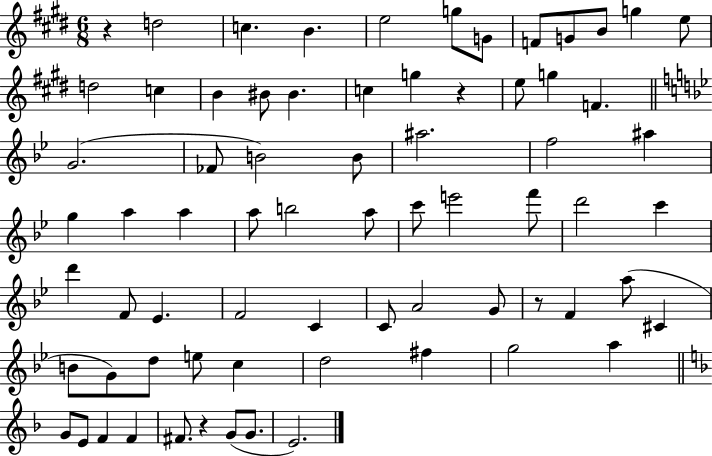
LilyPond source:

{
  \clef treble
  \numericTimeSignature
  \time 6/8
  \key e \major
  r4 d''2 | c''4. b'4. | e''2 g''8 g'8 | f'8 g'8 b'8 g''4 e''8 | \break d''2 c''4 | b'4 bis'8 bis'4. | c''4 g''4 r4 | e''8 g''4 f'4. | \break \bar "||" \break \key bes \major g'2.( | fes'8 b'2) b'8 | ais''2. | f''2 ais''4 | \break g''4 a''4 a''4 | a''8 b''2 a''8 | c'''8 e'''2 f'''8 | d'''2 c'''4 | \break d'''4 f'8 ees'4. | f'2 c'4 | c'8 a'2 g'8 | r8 f'4 a''8( cis'4 | \break b'8 g'8) d''8 e''8 c''4 | d''2 fis''4 | g''2 a''4 | \bar "||" \break \key f \major g'8 e'8 f'4 f'4 | fis'8. r4 g'8( g'8. | e'2.) | \bar "|."
}